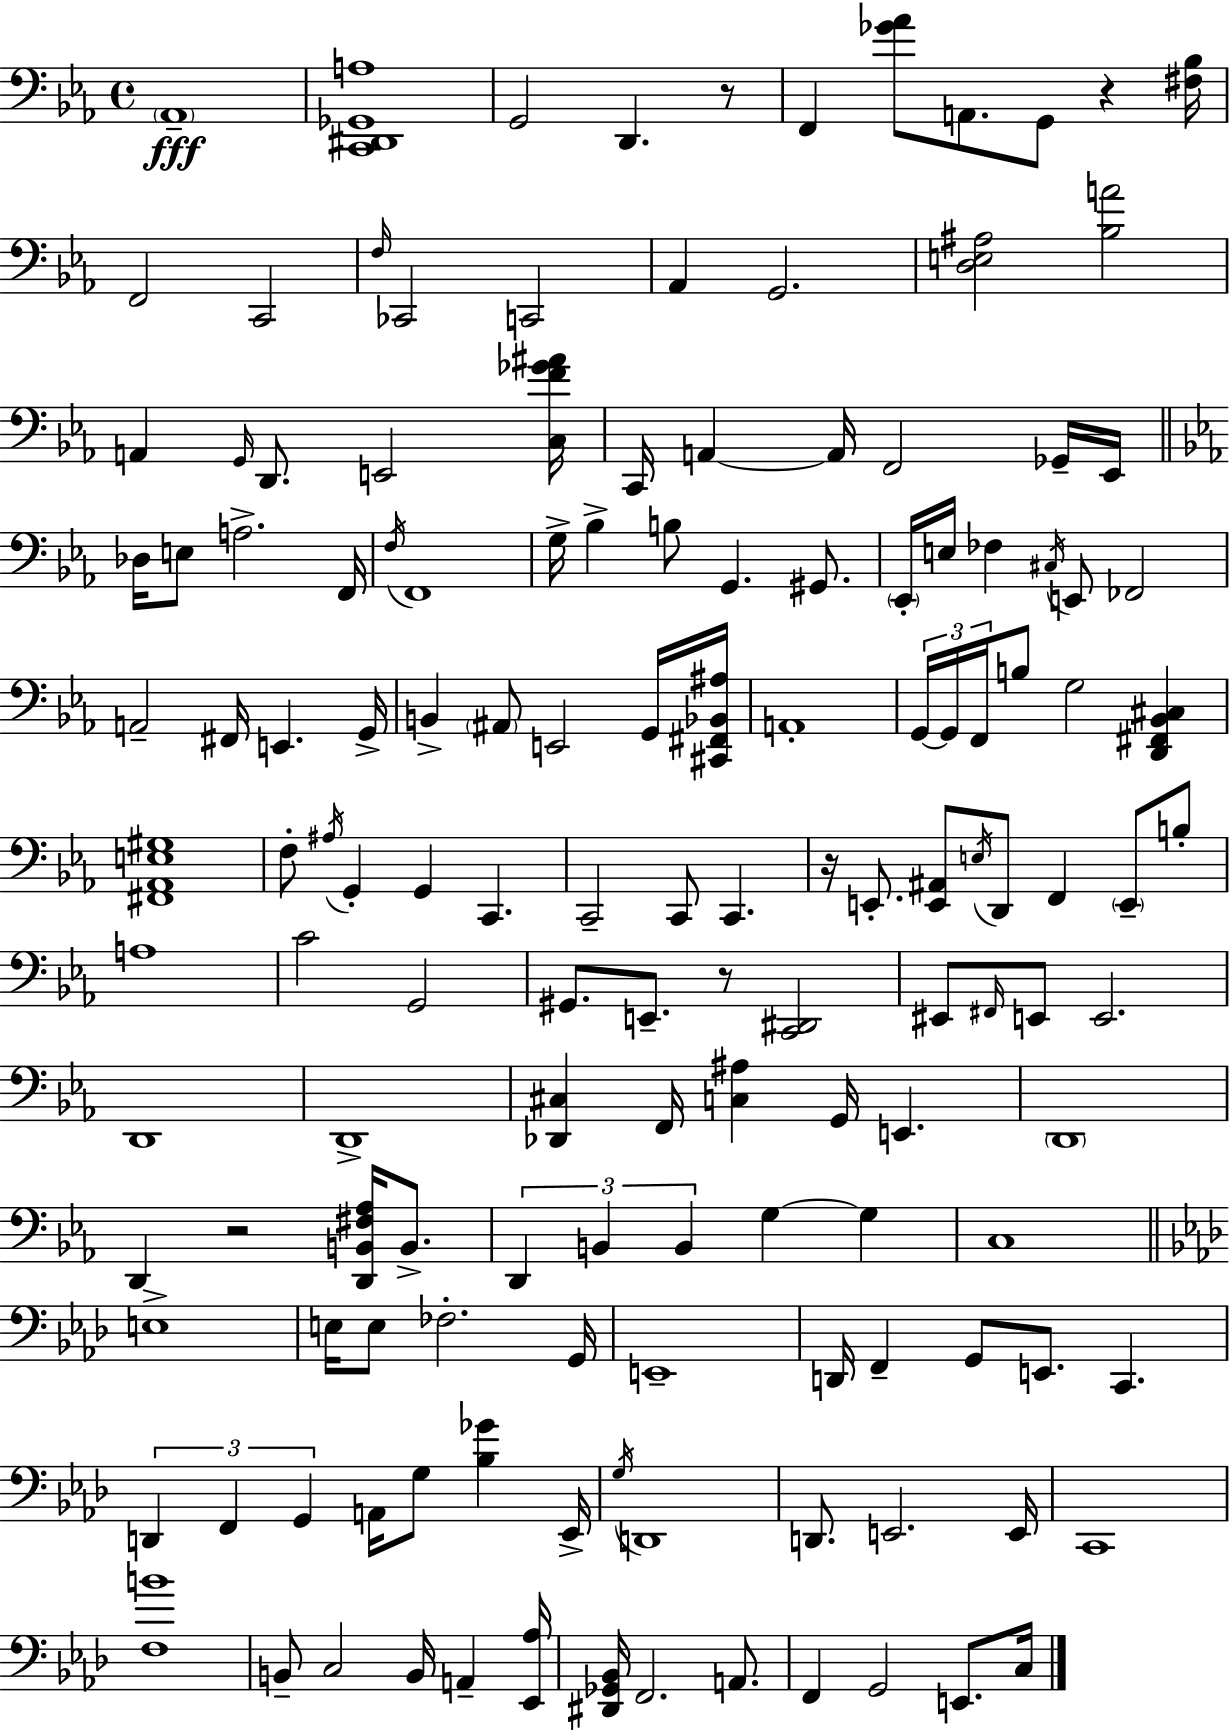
{
  \clef bass
  \time 4/4
  \defaultTimeSignature
  \key ees \major
  \parenthesize aes,1--\fff | <c, dis, ges, a>1 | g,2 d,4. r8 | f,4 <ges' aes'>8 a,8. g,8 r4 <fis bes>16 | \break f,2 c,2 | \grace { f16 } ces,2 c,2 | aes,4 g,2. | <d e ais>2 <bes a'>2 | \break a,4 \grace { g,16 } d,8. e,2 <c f' ges' ais'>16 | c,16 a,4~ a,16 f,2 ges,16-- ees,16 | \bar "||" \break \key ees \major des16 e8 a2.-> f,16 | \acciaccatura { f16 } f,1 | g16-> bes4-> b8 g,4. gis,8. | \parenthesize ees,16-. e16 fes4 \acciaccatura { cis16 } e,8 fes,2 | \break a,2-- fis,16 e,4. g,16-> | b,4-> \parenthesize ais,8 e,2 g,16 <cis, fis, bes, ais>16 | a,1-. | \tuplet 3/2 { g,16~ g,16 f,16 } b8 g2 <d, fis, bes, cis>4 | \break <fis, aes, e gis>1 | f8-. \acciaccatura { ais16 } g,4-. g,4 c,4. | c,2-- c,8 c,4. | r16 e,8.-. <e, ais,>8 \acciaccatura { e16 } d,8 f,4 \parenthesize e,8-- b8-. | \break a1 | c'2 g,2 | gis,8. e,8.-- r8 <c, dis,>2 | eis,8 \grace { fis,16 } e,8 e,2. | \break d,1 | d,1-> | <des, cis>4 f,16 <c ais>4 g,16 e,4. | \parenthesize d,1 | \break d,4 r2 <d, b, fis aes>16 b,8.-> | \tuplet 3/2 { d,4 b,4 b,4 } g4~ g4 | c1 | \bar "||" \break \key f \minor e1-> | e16 e8 fes2.-. g,16 | e,1-- | d,16 f,4-- g,8 e,8. c,4. | \break \tuplet 3/2 { d,4 f,4 g,4 } a,16 g8 <bes ges'>4 ees,16-> | \acciaccatura { g16 } d,1 | d,8. e,2. e,16 | c,1 | \break <f b'>1 | b,8-- c2 b,16 a,4-- <ees, aes>16 | <dis, ges, bes,>16 f,2. a,8. | f,4 g,2 e,8. c16 | \break \bar "|."
}